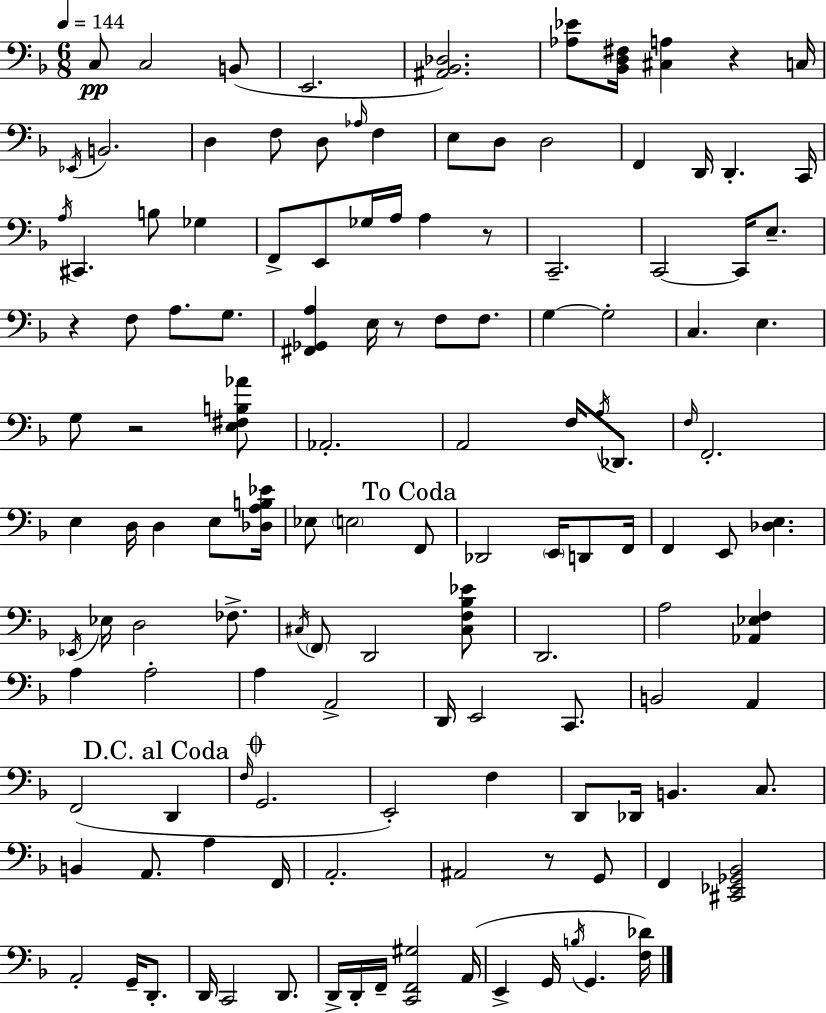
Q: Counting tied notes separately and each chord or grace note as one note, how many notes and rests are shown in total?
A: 132